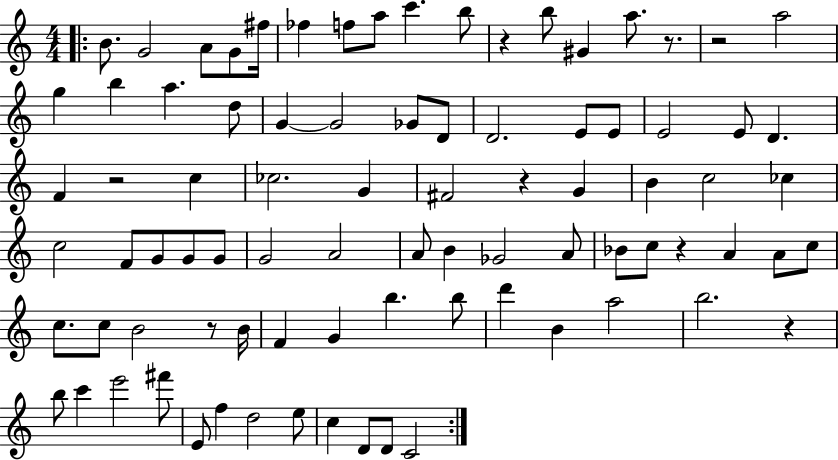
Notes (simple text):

B4/e. G4/h A4/e G4/e F#5/s Fb5/q F5/e A5/e C6/q. B5/e R/q B5/e G#4/q A5/e. R/e. R/h A5/h G5/q B5/q A5/q. D5/e G4/q G4/h Gb4/e D4/e D4/h. E4/e E4/e E4/h E4/e D4/q. F4/q R/h C5/q Cb5/h. G4/q F#4/h R/q G4/q B4/q C5/h Cb5/q C5/h F4/e G4/e G4/e G4/e G4/h A4/h A4/e B4/q Gb4/h A4/e Bb4/e C5/e R/q A4/q A4/e C5/e C5/e. C5/e B4/h R/e B4/s F4/q G4/q B5/q. B5/e D6/q B4/q A5/h B5/h. R/q B5/e C6/q E6/h F#6/e E4/e F5/q D5/h E5/e C5/q D4/e D4/e C4/h